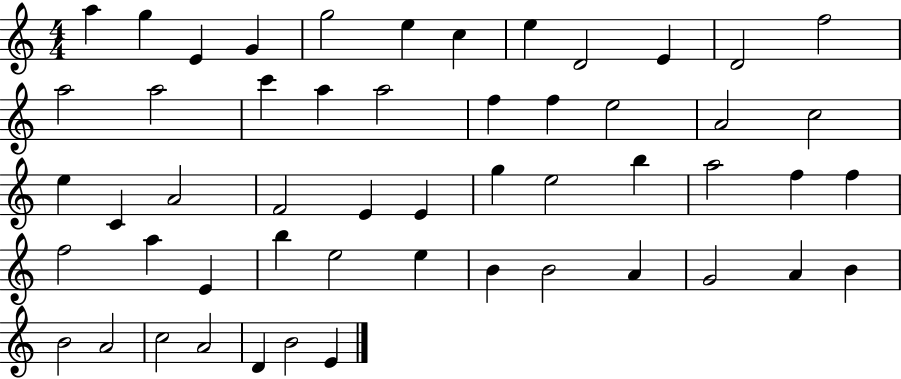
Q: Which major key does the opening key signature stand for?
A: C major